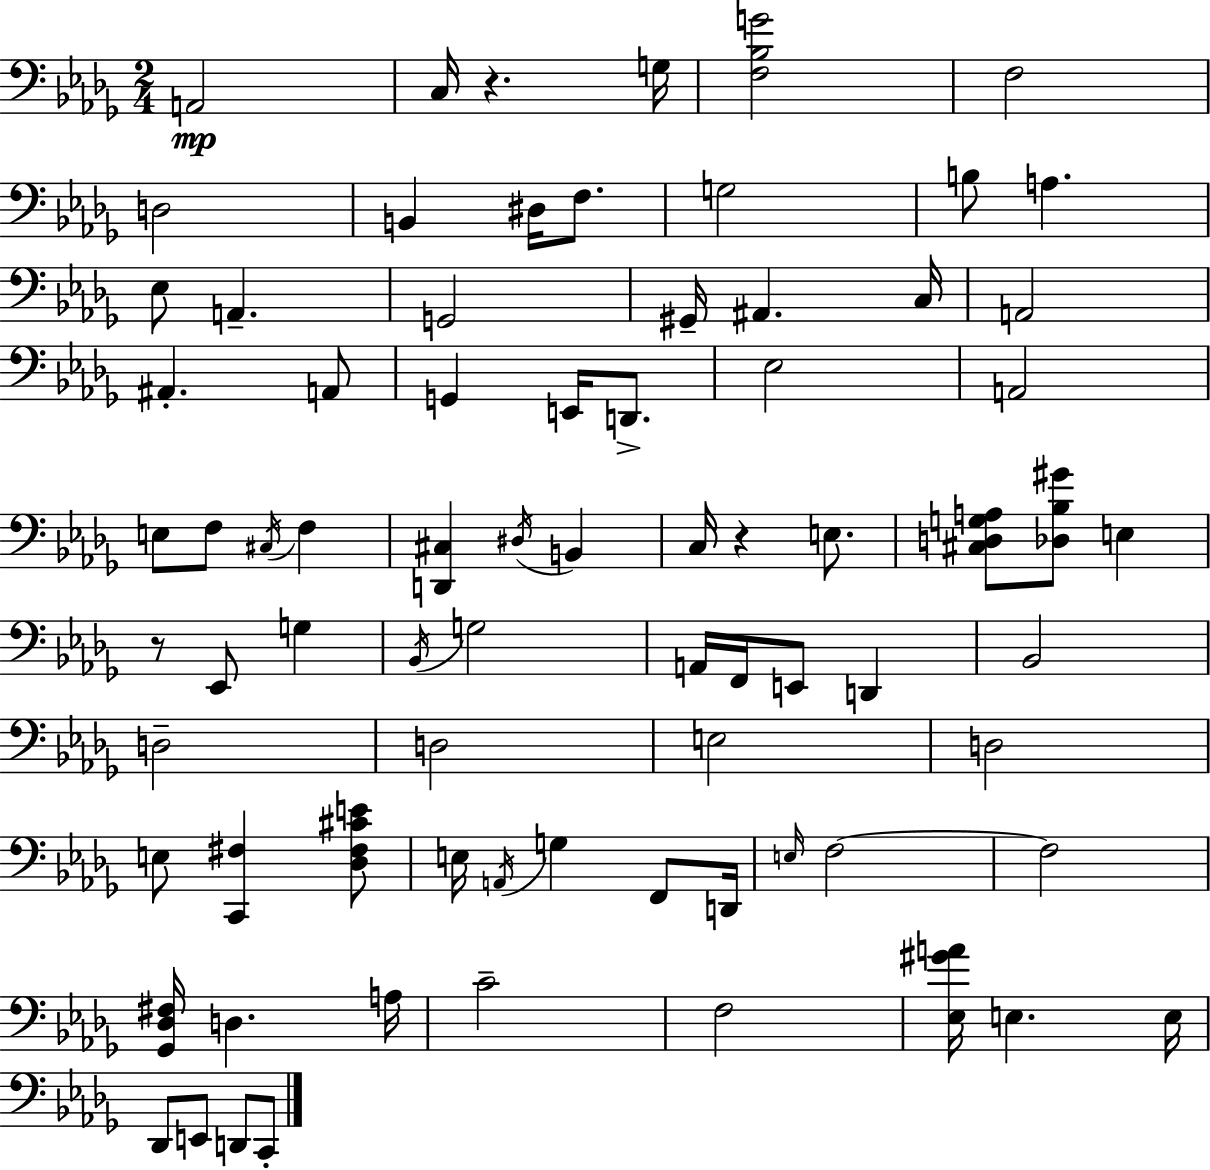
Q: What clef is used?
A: bass